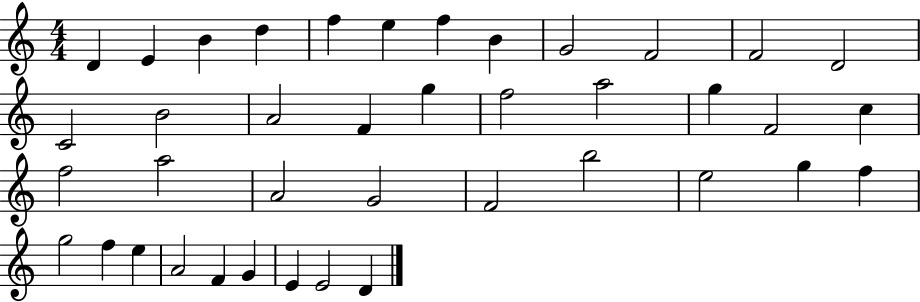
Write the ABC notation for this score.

X:1
T:
M:4/4
L:1/8
K:C
D2 E2 B2 d2 | f2 e2 f2 B2 | G4 F4 | F4 D4 |
C4 B4 | A4 F2 g2 | f4 a4 | g2 F4 c2 |
f4 a4 | A4 G4 | F4 b4 | e4 g2 f2 |
g4 f2 e2 | A4 F2 G2 | E2 E4 D2 |]